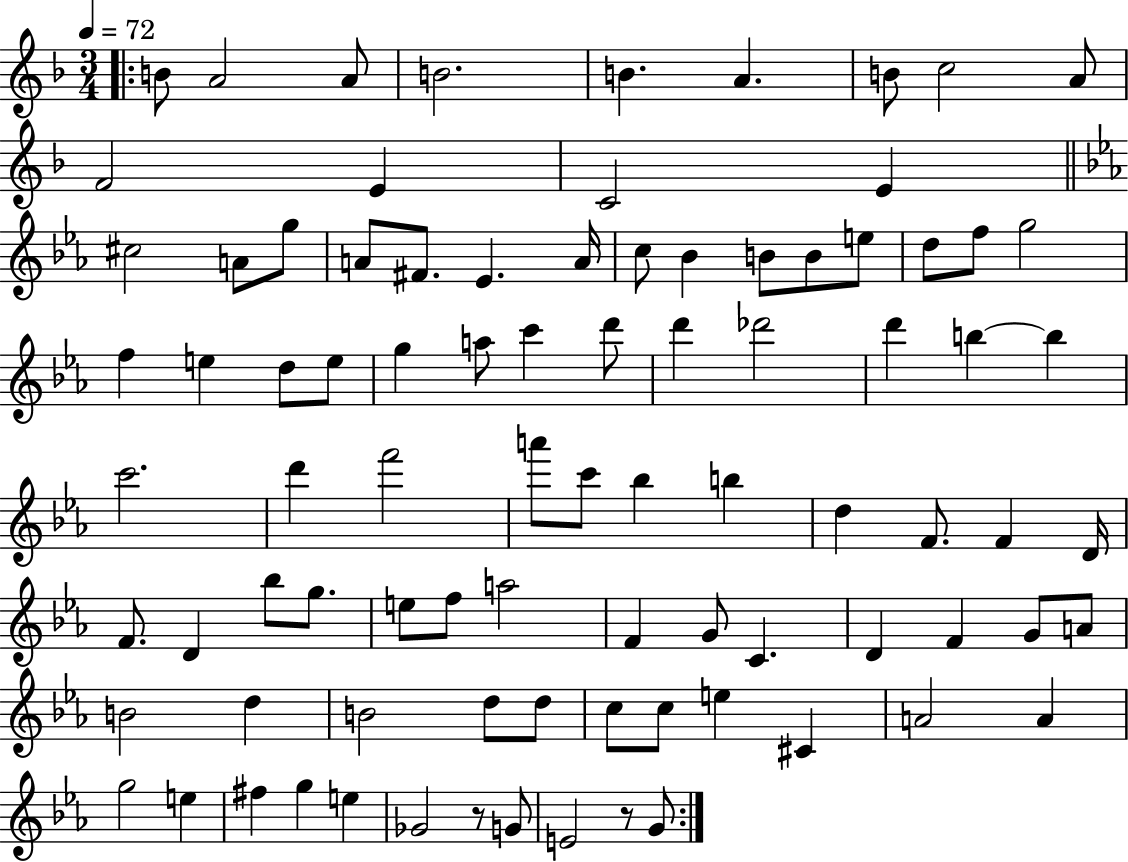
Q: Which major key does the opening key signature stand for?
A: F major